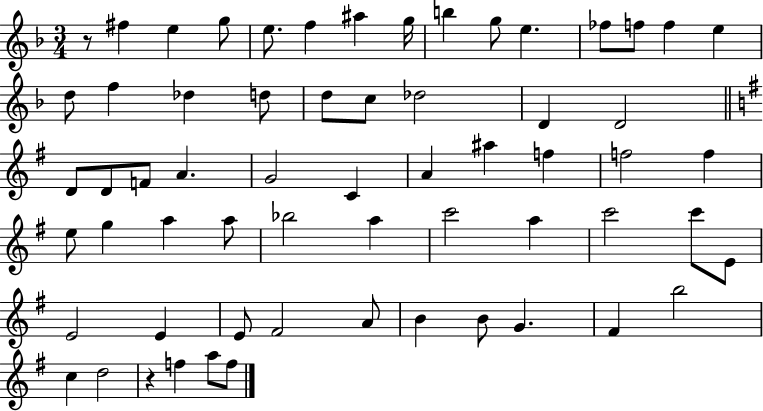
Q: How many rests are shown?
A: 2